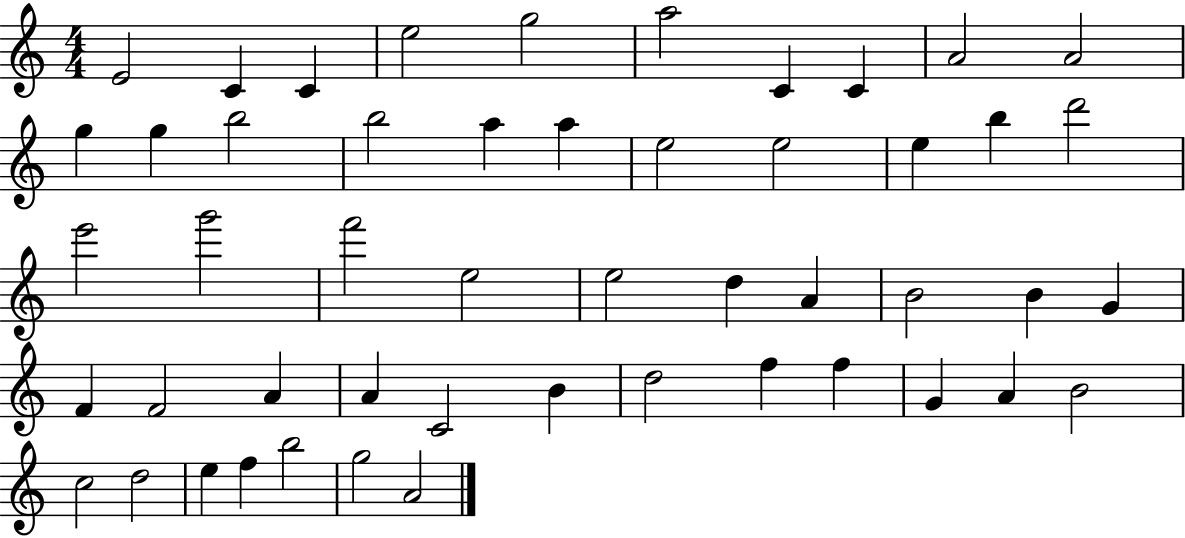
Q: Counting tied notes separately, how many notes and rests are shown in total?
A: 50